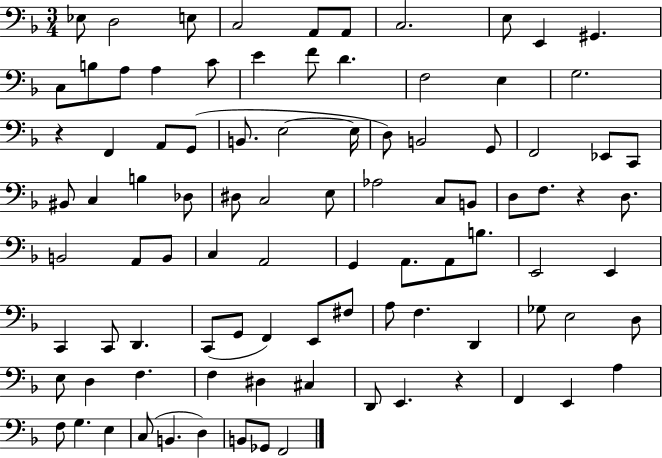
{
  \clef bass
  \numericTimeSignature
  \time 3/4
  \key f \major
  ees8 d2 e8 | c2 a,8 a,8 | c2. | e8 e,4 gis,4. | \break c8 b8 a8 a4 c'8 | e'4 f'8 d'4. | f2 e4 | g2. | \break r4 f,4 a,8 g,8( | b,8. e2~ e16 | d8) b,2 g,8 | f,2 ees,8 c,8 | \break bis,8 c4 b4 des8 | dis8 c2 e8 | aes2 c8 b,8 | d8 f8. r4 d8. | \break b,2 a,8 b,8 | c4 a,2 | g,4 a,8. a,8 b8. | e,2 e,4 | \break c,4 c,8 d,4. | c,8( g,8 f,4) e,8 fis8 | a8 f4. d,4 | ges8 e2 d8 | \break e8 d4 f4. | f4 dis4 cis4 | d,8 e,4. r4 | f,4 e,4 a4 | \break f8 g4. e4 | c8( b,4. d4) | b,8 ges,8 f,2 | \bar "|."
}